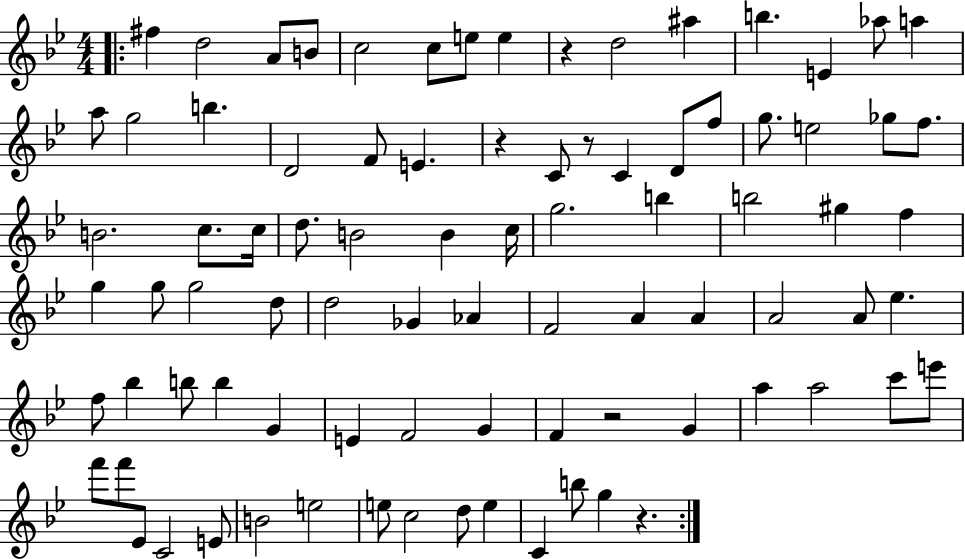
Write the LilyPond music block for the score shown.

{
  \clef treble
  \numericTimeSignature
  \time 4/4
  \key bes \major
  \repeat volta 2 { \bar ".|:" fis''4 d''2 a'8 b'8 | c''2 c''8 e''8 e''4 | r4 d''2 ais''4 | b''4. e'4 aes''8 a''4 | \break a''8 g''2 b''4. | d'2 f'8 e'4. | r4 c'8 r8 c'4 d'8 f''8 | g''8. e''2 ges''8 f''8. | \break b'2. c''8. c''16 | d''8. b'2 b'4 c''16 | g''2. b''4 | b''2 gis''4 f''4 | \break g''4 g''8 g''2 d''8 | d''2 ges'4 aes'4 | f'2 a'4 a'4 | a'2 a'8 ees''4. | \break f''8 bes''4 b''8 b''4 g'4 | e'4 f'2 g'4 | f'4 r2 g'4 | a''4 a''2 c'''8 e'''8 | \break f'''8 f'''8 ees'8 c'2 e'8 | b'2 e''2 | e''8 c''2 d''8 e''4 | c'4 b''8 g''4 r4. | \break }
}